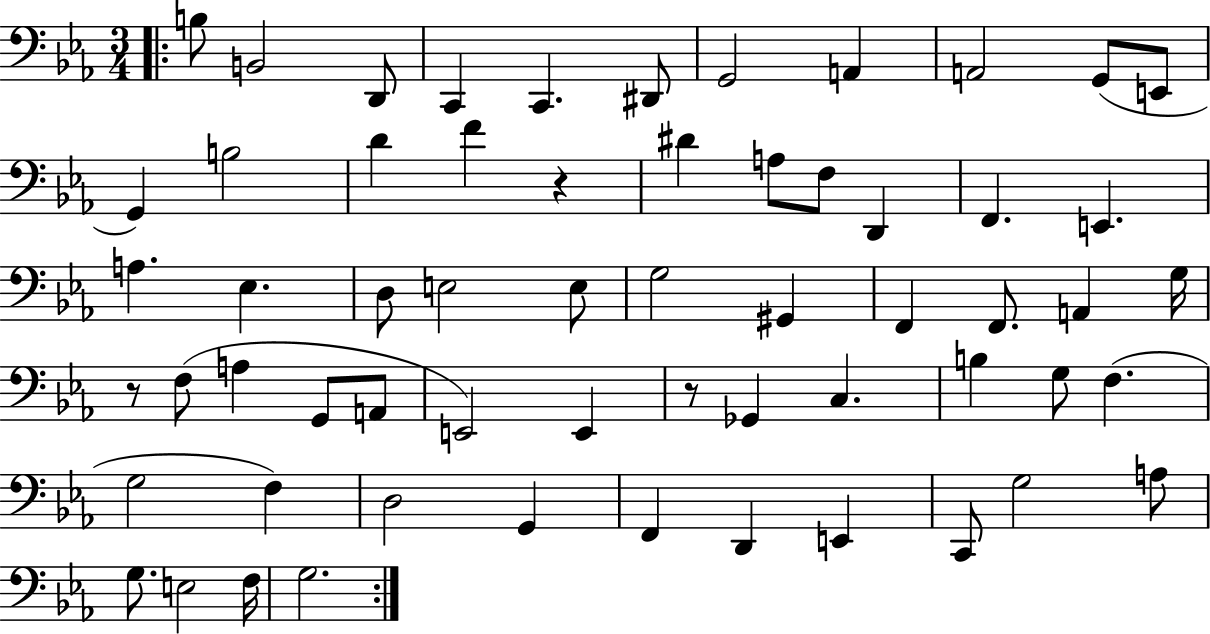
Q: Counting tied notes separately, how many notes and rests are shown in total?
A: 60